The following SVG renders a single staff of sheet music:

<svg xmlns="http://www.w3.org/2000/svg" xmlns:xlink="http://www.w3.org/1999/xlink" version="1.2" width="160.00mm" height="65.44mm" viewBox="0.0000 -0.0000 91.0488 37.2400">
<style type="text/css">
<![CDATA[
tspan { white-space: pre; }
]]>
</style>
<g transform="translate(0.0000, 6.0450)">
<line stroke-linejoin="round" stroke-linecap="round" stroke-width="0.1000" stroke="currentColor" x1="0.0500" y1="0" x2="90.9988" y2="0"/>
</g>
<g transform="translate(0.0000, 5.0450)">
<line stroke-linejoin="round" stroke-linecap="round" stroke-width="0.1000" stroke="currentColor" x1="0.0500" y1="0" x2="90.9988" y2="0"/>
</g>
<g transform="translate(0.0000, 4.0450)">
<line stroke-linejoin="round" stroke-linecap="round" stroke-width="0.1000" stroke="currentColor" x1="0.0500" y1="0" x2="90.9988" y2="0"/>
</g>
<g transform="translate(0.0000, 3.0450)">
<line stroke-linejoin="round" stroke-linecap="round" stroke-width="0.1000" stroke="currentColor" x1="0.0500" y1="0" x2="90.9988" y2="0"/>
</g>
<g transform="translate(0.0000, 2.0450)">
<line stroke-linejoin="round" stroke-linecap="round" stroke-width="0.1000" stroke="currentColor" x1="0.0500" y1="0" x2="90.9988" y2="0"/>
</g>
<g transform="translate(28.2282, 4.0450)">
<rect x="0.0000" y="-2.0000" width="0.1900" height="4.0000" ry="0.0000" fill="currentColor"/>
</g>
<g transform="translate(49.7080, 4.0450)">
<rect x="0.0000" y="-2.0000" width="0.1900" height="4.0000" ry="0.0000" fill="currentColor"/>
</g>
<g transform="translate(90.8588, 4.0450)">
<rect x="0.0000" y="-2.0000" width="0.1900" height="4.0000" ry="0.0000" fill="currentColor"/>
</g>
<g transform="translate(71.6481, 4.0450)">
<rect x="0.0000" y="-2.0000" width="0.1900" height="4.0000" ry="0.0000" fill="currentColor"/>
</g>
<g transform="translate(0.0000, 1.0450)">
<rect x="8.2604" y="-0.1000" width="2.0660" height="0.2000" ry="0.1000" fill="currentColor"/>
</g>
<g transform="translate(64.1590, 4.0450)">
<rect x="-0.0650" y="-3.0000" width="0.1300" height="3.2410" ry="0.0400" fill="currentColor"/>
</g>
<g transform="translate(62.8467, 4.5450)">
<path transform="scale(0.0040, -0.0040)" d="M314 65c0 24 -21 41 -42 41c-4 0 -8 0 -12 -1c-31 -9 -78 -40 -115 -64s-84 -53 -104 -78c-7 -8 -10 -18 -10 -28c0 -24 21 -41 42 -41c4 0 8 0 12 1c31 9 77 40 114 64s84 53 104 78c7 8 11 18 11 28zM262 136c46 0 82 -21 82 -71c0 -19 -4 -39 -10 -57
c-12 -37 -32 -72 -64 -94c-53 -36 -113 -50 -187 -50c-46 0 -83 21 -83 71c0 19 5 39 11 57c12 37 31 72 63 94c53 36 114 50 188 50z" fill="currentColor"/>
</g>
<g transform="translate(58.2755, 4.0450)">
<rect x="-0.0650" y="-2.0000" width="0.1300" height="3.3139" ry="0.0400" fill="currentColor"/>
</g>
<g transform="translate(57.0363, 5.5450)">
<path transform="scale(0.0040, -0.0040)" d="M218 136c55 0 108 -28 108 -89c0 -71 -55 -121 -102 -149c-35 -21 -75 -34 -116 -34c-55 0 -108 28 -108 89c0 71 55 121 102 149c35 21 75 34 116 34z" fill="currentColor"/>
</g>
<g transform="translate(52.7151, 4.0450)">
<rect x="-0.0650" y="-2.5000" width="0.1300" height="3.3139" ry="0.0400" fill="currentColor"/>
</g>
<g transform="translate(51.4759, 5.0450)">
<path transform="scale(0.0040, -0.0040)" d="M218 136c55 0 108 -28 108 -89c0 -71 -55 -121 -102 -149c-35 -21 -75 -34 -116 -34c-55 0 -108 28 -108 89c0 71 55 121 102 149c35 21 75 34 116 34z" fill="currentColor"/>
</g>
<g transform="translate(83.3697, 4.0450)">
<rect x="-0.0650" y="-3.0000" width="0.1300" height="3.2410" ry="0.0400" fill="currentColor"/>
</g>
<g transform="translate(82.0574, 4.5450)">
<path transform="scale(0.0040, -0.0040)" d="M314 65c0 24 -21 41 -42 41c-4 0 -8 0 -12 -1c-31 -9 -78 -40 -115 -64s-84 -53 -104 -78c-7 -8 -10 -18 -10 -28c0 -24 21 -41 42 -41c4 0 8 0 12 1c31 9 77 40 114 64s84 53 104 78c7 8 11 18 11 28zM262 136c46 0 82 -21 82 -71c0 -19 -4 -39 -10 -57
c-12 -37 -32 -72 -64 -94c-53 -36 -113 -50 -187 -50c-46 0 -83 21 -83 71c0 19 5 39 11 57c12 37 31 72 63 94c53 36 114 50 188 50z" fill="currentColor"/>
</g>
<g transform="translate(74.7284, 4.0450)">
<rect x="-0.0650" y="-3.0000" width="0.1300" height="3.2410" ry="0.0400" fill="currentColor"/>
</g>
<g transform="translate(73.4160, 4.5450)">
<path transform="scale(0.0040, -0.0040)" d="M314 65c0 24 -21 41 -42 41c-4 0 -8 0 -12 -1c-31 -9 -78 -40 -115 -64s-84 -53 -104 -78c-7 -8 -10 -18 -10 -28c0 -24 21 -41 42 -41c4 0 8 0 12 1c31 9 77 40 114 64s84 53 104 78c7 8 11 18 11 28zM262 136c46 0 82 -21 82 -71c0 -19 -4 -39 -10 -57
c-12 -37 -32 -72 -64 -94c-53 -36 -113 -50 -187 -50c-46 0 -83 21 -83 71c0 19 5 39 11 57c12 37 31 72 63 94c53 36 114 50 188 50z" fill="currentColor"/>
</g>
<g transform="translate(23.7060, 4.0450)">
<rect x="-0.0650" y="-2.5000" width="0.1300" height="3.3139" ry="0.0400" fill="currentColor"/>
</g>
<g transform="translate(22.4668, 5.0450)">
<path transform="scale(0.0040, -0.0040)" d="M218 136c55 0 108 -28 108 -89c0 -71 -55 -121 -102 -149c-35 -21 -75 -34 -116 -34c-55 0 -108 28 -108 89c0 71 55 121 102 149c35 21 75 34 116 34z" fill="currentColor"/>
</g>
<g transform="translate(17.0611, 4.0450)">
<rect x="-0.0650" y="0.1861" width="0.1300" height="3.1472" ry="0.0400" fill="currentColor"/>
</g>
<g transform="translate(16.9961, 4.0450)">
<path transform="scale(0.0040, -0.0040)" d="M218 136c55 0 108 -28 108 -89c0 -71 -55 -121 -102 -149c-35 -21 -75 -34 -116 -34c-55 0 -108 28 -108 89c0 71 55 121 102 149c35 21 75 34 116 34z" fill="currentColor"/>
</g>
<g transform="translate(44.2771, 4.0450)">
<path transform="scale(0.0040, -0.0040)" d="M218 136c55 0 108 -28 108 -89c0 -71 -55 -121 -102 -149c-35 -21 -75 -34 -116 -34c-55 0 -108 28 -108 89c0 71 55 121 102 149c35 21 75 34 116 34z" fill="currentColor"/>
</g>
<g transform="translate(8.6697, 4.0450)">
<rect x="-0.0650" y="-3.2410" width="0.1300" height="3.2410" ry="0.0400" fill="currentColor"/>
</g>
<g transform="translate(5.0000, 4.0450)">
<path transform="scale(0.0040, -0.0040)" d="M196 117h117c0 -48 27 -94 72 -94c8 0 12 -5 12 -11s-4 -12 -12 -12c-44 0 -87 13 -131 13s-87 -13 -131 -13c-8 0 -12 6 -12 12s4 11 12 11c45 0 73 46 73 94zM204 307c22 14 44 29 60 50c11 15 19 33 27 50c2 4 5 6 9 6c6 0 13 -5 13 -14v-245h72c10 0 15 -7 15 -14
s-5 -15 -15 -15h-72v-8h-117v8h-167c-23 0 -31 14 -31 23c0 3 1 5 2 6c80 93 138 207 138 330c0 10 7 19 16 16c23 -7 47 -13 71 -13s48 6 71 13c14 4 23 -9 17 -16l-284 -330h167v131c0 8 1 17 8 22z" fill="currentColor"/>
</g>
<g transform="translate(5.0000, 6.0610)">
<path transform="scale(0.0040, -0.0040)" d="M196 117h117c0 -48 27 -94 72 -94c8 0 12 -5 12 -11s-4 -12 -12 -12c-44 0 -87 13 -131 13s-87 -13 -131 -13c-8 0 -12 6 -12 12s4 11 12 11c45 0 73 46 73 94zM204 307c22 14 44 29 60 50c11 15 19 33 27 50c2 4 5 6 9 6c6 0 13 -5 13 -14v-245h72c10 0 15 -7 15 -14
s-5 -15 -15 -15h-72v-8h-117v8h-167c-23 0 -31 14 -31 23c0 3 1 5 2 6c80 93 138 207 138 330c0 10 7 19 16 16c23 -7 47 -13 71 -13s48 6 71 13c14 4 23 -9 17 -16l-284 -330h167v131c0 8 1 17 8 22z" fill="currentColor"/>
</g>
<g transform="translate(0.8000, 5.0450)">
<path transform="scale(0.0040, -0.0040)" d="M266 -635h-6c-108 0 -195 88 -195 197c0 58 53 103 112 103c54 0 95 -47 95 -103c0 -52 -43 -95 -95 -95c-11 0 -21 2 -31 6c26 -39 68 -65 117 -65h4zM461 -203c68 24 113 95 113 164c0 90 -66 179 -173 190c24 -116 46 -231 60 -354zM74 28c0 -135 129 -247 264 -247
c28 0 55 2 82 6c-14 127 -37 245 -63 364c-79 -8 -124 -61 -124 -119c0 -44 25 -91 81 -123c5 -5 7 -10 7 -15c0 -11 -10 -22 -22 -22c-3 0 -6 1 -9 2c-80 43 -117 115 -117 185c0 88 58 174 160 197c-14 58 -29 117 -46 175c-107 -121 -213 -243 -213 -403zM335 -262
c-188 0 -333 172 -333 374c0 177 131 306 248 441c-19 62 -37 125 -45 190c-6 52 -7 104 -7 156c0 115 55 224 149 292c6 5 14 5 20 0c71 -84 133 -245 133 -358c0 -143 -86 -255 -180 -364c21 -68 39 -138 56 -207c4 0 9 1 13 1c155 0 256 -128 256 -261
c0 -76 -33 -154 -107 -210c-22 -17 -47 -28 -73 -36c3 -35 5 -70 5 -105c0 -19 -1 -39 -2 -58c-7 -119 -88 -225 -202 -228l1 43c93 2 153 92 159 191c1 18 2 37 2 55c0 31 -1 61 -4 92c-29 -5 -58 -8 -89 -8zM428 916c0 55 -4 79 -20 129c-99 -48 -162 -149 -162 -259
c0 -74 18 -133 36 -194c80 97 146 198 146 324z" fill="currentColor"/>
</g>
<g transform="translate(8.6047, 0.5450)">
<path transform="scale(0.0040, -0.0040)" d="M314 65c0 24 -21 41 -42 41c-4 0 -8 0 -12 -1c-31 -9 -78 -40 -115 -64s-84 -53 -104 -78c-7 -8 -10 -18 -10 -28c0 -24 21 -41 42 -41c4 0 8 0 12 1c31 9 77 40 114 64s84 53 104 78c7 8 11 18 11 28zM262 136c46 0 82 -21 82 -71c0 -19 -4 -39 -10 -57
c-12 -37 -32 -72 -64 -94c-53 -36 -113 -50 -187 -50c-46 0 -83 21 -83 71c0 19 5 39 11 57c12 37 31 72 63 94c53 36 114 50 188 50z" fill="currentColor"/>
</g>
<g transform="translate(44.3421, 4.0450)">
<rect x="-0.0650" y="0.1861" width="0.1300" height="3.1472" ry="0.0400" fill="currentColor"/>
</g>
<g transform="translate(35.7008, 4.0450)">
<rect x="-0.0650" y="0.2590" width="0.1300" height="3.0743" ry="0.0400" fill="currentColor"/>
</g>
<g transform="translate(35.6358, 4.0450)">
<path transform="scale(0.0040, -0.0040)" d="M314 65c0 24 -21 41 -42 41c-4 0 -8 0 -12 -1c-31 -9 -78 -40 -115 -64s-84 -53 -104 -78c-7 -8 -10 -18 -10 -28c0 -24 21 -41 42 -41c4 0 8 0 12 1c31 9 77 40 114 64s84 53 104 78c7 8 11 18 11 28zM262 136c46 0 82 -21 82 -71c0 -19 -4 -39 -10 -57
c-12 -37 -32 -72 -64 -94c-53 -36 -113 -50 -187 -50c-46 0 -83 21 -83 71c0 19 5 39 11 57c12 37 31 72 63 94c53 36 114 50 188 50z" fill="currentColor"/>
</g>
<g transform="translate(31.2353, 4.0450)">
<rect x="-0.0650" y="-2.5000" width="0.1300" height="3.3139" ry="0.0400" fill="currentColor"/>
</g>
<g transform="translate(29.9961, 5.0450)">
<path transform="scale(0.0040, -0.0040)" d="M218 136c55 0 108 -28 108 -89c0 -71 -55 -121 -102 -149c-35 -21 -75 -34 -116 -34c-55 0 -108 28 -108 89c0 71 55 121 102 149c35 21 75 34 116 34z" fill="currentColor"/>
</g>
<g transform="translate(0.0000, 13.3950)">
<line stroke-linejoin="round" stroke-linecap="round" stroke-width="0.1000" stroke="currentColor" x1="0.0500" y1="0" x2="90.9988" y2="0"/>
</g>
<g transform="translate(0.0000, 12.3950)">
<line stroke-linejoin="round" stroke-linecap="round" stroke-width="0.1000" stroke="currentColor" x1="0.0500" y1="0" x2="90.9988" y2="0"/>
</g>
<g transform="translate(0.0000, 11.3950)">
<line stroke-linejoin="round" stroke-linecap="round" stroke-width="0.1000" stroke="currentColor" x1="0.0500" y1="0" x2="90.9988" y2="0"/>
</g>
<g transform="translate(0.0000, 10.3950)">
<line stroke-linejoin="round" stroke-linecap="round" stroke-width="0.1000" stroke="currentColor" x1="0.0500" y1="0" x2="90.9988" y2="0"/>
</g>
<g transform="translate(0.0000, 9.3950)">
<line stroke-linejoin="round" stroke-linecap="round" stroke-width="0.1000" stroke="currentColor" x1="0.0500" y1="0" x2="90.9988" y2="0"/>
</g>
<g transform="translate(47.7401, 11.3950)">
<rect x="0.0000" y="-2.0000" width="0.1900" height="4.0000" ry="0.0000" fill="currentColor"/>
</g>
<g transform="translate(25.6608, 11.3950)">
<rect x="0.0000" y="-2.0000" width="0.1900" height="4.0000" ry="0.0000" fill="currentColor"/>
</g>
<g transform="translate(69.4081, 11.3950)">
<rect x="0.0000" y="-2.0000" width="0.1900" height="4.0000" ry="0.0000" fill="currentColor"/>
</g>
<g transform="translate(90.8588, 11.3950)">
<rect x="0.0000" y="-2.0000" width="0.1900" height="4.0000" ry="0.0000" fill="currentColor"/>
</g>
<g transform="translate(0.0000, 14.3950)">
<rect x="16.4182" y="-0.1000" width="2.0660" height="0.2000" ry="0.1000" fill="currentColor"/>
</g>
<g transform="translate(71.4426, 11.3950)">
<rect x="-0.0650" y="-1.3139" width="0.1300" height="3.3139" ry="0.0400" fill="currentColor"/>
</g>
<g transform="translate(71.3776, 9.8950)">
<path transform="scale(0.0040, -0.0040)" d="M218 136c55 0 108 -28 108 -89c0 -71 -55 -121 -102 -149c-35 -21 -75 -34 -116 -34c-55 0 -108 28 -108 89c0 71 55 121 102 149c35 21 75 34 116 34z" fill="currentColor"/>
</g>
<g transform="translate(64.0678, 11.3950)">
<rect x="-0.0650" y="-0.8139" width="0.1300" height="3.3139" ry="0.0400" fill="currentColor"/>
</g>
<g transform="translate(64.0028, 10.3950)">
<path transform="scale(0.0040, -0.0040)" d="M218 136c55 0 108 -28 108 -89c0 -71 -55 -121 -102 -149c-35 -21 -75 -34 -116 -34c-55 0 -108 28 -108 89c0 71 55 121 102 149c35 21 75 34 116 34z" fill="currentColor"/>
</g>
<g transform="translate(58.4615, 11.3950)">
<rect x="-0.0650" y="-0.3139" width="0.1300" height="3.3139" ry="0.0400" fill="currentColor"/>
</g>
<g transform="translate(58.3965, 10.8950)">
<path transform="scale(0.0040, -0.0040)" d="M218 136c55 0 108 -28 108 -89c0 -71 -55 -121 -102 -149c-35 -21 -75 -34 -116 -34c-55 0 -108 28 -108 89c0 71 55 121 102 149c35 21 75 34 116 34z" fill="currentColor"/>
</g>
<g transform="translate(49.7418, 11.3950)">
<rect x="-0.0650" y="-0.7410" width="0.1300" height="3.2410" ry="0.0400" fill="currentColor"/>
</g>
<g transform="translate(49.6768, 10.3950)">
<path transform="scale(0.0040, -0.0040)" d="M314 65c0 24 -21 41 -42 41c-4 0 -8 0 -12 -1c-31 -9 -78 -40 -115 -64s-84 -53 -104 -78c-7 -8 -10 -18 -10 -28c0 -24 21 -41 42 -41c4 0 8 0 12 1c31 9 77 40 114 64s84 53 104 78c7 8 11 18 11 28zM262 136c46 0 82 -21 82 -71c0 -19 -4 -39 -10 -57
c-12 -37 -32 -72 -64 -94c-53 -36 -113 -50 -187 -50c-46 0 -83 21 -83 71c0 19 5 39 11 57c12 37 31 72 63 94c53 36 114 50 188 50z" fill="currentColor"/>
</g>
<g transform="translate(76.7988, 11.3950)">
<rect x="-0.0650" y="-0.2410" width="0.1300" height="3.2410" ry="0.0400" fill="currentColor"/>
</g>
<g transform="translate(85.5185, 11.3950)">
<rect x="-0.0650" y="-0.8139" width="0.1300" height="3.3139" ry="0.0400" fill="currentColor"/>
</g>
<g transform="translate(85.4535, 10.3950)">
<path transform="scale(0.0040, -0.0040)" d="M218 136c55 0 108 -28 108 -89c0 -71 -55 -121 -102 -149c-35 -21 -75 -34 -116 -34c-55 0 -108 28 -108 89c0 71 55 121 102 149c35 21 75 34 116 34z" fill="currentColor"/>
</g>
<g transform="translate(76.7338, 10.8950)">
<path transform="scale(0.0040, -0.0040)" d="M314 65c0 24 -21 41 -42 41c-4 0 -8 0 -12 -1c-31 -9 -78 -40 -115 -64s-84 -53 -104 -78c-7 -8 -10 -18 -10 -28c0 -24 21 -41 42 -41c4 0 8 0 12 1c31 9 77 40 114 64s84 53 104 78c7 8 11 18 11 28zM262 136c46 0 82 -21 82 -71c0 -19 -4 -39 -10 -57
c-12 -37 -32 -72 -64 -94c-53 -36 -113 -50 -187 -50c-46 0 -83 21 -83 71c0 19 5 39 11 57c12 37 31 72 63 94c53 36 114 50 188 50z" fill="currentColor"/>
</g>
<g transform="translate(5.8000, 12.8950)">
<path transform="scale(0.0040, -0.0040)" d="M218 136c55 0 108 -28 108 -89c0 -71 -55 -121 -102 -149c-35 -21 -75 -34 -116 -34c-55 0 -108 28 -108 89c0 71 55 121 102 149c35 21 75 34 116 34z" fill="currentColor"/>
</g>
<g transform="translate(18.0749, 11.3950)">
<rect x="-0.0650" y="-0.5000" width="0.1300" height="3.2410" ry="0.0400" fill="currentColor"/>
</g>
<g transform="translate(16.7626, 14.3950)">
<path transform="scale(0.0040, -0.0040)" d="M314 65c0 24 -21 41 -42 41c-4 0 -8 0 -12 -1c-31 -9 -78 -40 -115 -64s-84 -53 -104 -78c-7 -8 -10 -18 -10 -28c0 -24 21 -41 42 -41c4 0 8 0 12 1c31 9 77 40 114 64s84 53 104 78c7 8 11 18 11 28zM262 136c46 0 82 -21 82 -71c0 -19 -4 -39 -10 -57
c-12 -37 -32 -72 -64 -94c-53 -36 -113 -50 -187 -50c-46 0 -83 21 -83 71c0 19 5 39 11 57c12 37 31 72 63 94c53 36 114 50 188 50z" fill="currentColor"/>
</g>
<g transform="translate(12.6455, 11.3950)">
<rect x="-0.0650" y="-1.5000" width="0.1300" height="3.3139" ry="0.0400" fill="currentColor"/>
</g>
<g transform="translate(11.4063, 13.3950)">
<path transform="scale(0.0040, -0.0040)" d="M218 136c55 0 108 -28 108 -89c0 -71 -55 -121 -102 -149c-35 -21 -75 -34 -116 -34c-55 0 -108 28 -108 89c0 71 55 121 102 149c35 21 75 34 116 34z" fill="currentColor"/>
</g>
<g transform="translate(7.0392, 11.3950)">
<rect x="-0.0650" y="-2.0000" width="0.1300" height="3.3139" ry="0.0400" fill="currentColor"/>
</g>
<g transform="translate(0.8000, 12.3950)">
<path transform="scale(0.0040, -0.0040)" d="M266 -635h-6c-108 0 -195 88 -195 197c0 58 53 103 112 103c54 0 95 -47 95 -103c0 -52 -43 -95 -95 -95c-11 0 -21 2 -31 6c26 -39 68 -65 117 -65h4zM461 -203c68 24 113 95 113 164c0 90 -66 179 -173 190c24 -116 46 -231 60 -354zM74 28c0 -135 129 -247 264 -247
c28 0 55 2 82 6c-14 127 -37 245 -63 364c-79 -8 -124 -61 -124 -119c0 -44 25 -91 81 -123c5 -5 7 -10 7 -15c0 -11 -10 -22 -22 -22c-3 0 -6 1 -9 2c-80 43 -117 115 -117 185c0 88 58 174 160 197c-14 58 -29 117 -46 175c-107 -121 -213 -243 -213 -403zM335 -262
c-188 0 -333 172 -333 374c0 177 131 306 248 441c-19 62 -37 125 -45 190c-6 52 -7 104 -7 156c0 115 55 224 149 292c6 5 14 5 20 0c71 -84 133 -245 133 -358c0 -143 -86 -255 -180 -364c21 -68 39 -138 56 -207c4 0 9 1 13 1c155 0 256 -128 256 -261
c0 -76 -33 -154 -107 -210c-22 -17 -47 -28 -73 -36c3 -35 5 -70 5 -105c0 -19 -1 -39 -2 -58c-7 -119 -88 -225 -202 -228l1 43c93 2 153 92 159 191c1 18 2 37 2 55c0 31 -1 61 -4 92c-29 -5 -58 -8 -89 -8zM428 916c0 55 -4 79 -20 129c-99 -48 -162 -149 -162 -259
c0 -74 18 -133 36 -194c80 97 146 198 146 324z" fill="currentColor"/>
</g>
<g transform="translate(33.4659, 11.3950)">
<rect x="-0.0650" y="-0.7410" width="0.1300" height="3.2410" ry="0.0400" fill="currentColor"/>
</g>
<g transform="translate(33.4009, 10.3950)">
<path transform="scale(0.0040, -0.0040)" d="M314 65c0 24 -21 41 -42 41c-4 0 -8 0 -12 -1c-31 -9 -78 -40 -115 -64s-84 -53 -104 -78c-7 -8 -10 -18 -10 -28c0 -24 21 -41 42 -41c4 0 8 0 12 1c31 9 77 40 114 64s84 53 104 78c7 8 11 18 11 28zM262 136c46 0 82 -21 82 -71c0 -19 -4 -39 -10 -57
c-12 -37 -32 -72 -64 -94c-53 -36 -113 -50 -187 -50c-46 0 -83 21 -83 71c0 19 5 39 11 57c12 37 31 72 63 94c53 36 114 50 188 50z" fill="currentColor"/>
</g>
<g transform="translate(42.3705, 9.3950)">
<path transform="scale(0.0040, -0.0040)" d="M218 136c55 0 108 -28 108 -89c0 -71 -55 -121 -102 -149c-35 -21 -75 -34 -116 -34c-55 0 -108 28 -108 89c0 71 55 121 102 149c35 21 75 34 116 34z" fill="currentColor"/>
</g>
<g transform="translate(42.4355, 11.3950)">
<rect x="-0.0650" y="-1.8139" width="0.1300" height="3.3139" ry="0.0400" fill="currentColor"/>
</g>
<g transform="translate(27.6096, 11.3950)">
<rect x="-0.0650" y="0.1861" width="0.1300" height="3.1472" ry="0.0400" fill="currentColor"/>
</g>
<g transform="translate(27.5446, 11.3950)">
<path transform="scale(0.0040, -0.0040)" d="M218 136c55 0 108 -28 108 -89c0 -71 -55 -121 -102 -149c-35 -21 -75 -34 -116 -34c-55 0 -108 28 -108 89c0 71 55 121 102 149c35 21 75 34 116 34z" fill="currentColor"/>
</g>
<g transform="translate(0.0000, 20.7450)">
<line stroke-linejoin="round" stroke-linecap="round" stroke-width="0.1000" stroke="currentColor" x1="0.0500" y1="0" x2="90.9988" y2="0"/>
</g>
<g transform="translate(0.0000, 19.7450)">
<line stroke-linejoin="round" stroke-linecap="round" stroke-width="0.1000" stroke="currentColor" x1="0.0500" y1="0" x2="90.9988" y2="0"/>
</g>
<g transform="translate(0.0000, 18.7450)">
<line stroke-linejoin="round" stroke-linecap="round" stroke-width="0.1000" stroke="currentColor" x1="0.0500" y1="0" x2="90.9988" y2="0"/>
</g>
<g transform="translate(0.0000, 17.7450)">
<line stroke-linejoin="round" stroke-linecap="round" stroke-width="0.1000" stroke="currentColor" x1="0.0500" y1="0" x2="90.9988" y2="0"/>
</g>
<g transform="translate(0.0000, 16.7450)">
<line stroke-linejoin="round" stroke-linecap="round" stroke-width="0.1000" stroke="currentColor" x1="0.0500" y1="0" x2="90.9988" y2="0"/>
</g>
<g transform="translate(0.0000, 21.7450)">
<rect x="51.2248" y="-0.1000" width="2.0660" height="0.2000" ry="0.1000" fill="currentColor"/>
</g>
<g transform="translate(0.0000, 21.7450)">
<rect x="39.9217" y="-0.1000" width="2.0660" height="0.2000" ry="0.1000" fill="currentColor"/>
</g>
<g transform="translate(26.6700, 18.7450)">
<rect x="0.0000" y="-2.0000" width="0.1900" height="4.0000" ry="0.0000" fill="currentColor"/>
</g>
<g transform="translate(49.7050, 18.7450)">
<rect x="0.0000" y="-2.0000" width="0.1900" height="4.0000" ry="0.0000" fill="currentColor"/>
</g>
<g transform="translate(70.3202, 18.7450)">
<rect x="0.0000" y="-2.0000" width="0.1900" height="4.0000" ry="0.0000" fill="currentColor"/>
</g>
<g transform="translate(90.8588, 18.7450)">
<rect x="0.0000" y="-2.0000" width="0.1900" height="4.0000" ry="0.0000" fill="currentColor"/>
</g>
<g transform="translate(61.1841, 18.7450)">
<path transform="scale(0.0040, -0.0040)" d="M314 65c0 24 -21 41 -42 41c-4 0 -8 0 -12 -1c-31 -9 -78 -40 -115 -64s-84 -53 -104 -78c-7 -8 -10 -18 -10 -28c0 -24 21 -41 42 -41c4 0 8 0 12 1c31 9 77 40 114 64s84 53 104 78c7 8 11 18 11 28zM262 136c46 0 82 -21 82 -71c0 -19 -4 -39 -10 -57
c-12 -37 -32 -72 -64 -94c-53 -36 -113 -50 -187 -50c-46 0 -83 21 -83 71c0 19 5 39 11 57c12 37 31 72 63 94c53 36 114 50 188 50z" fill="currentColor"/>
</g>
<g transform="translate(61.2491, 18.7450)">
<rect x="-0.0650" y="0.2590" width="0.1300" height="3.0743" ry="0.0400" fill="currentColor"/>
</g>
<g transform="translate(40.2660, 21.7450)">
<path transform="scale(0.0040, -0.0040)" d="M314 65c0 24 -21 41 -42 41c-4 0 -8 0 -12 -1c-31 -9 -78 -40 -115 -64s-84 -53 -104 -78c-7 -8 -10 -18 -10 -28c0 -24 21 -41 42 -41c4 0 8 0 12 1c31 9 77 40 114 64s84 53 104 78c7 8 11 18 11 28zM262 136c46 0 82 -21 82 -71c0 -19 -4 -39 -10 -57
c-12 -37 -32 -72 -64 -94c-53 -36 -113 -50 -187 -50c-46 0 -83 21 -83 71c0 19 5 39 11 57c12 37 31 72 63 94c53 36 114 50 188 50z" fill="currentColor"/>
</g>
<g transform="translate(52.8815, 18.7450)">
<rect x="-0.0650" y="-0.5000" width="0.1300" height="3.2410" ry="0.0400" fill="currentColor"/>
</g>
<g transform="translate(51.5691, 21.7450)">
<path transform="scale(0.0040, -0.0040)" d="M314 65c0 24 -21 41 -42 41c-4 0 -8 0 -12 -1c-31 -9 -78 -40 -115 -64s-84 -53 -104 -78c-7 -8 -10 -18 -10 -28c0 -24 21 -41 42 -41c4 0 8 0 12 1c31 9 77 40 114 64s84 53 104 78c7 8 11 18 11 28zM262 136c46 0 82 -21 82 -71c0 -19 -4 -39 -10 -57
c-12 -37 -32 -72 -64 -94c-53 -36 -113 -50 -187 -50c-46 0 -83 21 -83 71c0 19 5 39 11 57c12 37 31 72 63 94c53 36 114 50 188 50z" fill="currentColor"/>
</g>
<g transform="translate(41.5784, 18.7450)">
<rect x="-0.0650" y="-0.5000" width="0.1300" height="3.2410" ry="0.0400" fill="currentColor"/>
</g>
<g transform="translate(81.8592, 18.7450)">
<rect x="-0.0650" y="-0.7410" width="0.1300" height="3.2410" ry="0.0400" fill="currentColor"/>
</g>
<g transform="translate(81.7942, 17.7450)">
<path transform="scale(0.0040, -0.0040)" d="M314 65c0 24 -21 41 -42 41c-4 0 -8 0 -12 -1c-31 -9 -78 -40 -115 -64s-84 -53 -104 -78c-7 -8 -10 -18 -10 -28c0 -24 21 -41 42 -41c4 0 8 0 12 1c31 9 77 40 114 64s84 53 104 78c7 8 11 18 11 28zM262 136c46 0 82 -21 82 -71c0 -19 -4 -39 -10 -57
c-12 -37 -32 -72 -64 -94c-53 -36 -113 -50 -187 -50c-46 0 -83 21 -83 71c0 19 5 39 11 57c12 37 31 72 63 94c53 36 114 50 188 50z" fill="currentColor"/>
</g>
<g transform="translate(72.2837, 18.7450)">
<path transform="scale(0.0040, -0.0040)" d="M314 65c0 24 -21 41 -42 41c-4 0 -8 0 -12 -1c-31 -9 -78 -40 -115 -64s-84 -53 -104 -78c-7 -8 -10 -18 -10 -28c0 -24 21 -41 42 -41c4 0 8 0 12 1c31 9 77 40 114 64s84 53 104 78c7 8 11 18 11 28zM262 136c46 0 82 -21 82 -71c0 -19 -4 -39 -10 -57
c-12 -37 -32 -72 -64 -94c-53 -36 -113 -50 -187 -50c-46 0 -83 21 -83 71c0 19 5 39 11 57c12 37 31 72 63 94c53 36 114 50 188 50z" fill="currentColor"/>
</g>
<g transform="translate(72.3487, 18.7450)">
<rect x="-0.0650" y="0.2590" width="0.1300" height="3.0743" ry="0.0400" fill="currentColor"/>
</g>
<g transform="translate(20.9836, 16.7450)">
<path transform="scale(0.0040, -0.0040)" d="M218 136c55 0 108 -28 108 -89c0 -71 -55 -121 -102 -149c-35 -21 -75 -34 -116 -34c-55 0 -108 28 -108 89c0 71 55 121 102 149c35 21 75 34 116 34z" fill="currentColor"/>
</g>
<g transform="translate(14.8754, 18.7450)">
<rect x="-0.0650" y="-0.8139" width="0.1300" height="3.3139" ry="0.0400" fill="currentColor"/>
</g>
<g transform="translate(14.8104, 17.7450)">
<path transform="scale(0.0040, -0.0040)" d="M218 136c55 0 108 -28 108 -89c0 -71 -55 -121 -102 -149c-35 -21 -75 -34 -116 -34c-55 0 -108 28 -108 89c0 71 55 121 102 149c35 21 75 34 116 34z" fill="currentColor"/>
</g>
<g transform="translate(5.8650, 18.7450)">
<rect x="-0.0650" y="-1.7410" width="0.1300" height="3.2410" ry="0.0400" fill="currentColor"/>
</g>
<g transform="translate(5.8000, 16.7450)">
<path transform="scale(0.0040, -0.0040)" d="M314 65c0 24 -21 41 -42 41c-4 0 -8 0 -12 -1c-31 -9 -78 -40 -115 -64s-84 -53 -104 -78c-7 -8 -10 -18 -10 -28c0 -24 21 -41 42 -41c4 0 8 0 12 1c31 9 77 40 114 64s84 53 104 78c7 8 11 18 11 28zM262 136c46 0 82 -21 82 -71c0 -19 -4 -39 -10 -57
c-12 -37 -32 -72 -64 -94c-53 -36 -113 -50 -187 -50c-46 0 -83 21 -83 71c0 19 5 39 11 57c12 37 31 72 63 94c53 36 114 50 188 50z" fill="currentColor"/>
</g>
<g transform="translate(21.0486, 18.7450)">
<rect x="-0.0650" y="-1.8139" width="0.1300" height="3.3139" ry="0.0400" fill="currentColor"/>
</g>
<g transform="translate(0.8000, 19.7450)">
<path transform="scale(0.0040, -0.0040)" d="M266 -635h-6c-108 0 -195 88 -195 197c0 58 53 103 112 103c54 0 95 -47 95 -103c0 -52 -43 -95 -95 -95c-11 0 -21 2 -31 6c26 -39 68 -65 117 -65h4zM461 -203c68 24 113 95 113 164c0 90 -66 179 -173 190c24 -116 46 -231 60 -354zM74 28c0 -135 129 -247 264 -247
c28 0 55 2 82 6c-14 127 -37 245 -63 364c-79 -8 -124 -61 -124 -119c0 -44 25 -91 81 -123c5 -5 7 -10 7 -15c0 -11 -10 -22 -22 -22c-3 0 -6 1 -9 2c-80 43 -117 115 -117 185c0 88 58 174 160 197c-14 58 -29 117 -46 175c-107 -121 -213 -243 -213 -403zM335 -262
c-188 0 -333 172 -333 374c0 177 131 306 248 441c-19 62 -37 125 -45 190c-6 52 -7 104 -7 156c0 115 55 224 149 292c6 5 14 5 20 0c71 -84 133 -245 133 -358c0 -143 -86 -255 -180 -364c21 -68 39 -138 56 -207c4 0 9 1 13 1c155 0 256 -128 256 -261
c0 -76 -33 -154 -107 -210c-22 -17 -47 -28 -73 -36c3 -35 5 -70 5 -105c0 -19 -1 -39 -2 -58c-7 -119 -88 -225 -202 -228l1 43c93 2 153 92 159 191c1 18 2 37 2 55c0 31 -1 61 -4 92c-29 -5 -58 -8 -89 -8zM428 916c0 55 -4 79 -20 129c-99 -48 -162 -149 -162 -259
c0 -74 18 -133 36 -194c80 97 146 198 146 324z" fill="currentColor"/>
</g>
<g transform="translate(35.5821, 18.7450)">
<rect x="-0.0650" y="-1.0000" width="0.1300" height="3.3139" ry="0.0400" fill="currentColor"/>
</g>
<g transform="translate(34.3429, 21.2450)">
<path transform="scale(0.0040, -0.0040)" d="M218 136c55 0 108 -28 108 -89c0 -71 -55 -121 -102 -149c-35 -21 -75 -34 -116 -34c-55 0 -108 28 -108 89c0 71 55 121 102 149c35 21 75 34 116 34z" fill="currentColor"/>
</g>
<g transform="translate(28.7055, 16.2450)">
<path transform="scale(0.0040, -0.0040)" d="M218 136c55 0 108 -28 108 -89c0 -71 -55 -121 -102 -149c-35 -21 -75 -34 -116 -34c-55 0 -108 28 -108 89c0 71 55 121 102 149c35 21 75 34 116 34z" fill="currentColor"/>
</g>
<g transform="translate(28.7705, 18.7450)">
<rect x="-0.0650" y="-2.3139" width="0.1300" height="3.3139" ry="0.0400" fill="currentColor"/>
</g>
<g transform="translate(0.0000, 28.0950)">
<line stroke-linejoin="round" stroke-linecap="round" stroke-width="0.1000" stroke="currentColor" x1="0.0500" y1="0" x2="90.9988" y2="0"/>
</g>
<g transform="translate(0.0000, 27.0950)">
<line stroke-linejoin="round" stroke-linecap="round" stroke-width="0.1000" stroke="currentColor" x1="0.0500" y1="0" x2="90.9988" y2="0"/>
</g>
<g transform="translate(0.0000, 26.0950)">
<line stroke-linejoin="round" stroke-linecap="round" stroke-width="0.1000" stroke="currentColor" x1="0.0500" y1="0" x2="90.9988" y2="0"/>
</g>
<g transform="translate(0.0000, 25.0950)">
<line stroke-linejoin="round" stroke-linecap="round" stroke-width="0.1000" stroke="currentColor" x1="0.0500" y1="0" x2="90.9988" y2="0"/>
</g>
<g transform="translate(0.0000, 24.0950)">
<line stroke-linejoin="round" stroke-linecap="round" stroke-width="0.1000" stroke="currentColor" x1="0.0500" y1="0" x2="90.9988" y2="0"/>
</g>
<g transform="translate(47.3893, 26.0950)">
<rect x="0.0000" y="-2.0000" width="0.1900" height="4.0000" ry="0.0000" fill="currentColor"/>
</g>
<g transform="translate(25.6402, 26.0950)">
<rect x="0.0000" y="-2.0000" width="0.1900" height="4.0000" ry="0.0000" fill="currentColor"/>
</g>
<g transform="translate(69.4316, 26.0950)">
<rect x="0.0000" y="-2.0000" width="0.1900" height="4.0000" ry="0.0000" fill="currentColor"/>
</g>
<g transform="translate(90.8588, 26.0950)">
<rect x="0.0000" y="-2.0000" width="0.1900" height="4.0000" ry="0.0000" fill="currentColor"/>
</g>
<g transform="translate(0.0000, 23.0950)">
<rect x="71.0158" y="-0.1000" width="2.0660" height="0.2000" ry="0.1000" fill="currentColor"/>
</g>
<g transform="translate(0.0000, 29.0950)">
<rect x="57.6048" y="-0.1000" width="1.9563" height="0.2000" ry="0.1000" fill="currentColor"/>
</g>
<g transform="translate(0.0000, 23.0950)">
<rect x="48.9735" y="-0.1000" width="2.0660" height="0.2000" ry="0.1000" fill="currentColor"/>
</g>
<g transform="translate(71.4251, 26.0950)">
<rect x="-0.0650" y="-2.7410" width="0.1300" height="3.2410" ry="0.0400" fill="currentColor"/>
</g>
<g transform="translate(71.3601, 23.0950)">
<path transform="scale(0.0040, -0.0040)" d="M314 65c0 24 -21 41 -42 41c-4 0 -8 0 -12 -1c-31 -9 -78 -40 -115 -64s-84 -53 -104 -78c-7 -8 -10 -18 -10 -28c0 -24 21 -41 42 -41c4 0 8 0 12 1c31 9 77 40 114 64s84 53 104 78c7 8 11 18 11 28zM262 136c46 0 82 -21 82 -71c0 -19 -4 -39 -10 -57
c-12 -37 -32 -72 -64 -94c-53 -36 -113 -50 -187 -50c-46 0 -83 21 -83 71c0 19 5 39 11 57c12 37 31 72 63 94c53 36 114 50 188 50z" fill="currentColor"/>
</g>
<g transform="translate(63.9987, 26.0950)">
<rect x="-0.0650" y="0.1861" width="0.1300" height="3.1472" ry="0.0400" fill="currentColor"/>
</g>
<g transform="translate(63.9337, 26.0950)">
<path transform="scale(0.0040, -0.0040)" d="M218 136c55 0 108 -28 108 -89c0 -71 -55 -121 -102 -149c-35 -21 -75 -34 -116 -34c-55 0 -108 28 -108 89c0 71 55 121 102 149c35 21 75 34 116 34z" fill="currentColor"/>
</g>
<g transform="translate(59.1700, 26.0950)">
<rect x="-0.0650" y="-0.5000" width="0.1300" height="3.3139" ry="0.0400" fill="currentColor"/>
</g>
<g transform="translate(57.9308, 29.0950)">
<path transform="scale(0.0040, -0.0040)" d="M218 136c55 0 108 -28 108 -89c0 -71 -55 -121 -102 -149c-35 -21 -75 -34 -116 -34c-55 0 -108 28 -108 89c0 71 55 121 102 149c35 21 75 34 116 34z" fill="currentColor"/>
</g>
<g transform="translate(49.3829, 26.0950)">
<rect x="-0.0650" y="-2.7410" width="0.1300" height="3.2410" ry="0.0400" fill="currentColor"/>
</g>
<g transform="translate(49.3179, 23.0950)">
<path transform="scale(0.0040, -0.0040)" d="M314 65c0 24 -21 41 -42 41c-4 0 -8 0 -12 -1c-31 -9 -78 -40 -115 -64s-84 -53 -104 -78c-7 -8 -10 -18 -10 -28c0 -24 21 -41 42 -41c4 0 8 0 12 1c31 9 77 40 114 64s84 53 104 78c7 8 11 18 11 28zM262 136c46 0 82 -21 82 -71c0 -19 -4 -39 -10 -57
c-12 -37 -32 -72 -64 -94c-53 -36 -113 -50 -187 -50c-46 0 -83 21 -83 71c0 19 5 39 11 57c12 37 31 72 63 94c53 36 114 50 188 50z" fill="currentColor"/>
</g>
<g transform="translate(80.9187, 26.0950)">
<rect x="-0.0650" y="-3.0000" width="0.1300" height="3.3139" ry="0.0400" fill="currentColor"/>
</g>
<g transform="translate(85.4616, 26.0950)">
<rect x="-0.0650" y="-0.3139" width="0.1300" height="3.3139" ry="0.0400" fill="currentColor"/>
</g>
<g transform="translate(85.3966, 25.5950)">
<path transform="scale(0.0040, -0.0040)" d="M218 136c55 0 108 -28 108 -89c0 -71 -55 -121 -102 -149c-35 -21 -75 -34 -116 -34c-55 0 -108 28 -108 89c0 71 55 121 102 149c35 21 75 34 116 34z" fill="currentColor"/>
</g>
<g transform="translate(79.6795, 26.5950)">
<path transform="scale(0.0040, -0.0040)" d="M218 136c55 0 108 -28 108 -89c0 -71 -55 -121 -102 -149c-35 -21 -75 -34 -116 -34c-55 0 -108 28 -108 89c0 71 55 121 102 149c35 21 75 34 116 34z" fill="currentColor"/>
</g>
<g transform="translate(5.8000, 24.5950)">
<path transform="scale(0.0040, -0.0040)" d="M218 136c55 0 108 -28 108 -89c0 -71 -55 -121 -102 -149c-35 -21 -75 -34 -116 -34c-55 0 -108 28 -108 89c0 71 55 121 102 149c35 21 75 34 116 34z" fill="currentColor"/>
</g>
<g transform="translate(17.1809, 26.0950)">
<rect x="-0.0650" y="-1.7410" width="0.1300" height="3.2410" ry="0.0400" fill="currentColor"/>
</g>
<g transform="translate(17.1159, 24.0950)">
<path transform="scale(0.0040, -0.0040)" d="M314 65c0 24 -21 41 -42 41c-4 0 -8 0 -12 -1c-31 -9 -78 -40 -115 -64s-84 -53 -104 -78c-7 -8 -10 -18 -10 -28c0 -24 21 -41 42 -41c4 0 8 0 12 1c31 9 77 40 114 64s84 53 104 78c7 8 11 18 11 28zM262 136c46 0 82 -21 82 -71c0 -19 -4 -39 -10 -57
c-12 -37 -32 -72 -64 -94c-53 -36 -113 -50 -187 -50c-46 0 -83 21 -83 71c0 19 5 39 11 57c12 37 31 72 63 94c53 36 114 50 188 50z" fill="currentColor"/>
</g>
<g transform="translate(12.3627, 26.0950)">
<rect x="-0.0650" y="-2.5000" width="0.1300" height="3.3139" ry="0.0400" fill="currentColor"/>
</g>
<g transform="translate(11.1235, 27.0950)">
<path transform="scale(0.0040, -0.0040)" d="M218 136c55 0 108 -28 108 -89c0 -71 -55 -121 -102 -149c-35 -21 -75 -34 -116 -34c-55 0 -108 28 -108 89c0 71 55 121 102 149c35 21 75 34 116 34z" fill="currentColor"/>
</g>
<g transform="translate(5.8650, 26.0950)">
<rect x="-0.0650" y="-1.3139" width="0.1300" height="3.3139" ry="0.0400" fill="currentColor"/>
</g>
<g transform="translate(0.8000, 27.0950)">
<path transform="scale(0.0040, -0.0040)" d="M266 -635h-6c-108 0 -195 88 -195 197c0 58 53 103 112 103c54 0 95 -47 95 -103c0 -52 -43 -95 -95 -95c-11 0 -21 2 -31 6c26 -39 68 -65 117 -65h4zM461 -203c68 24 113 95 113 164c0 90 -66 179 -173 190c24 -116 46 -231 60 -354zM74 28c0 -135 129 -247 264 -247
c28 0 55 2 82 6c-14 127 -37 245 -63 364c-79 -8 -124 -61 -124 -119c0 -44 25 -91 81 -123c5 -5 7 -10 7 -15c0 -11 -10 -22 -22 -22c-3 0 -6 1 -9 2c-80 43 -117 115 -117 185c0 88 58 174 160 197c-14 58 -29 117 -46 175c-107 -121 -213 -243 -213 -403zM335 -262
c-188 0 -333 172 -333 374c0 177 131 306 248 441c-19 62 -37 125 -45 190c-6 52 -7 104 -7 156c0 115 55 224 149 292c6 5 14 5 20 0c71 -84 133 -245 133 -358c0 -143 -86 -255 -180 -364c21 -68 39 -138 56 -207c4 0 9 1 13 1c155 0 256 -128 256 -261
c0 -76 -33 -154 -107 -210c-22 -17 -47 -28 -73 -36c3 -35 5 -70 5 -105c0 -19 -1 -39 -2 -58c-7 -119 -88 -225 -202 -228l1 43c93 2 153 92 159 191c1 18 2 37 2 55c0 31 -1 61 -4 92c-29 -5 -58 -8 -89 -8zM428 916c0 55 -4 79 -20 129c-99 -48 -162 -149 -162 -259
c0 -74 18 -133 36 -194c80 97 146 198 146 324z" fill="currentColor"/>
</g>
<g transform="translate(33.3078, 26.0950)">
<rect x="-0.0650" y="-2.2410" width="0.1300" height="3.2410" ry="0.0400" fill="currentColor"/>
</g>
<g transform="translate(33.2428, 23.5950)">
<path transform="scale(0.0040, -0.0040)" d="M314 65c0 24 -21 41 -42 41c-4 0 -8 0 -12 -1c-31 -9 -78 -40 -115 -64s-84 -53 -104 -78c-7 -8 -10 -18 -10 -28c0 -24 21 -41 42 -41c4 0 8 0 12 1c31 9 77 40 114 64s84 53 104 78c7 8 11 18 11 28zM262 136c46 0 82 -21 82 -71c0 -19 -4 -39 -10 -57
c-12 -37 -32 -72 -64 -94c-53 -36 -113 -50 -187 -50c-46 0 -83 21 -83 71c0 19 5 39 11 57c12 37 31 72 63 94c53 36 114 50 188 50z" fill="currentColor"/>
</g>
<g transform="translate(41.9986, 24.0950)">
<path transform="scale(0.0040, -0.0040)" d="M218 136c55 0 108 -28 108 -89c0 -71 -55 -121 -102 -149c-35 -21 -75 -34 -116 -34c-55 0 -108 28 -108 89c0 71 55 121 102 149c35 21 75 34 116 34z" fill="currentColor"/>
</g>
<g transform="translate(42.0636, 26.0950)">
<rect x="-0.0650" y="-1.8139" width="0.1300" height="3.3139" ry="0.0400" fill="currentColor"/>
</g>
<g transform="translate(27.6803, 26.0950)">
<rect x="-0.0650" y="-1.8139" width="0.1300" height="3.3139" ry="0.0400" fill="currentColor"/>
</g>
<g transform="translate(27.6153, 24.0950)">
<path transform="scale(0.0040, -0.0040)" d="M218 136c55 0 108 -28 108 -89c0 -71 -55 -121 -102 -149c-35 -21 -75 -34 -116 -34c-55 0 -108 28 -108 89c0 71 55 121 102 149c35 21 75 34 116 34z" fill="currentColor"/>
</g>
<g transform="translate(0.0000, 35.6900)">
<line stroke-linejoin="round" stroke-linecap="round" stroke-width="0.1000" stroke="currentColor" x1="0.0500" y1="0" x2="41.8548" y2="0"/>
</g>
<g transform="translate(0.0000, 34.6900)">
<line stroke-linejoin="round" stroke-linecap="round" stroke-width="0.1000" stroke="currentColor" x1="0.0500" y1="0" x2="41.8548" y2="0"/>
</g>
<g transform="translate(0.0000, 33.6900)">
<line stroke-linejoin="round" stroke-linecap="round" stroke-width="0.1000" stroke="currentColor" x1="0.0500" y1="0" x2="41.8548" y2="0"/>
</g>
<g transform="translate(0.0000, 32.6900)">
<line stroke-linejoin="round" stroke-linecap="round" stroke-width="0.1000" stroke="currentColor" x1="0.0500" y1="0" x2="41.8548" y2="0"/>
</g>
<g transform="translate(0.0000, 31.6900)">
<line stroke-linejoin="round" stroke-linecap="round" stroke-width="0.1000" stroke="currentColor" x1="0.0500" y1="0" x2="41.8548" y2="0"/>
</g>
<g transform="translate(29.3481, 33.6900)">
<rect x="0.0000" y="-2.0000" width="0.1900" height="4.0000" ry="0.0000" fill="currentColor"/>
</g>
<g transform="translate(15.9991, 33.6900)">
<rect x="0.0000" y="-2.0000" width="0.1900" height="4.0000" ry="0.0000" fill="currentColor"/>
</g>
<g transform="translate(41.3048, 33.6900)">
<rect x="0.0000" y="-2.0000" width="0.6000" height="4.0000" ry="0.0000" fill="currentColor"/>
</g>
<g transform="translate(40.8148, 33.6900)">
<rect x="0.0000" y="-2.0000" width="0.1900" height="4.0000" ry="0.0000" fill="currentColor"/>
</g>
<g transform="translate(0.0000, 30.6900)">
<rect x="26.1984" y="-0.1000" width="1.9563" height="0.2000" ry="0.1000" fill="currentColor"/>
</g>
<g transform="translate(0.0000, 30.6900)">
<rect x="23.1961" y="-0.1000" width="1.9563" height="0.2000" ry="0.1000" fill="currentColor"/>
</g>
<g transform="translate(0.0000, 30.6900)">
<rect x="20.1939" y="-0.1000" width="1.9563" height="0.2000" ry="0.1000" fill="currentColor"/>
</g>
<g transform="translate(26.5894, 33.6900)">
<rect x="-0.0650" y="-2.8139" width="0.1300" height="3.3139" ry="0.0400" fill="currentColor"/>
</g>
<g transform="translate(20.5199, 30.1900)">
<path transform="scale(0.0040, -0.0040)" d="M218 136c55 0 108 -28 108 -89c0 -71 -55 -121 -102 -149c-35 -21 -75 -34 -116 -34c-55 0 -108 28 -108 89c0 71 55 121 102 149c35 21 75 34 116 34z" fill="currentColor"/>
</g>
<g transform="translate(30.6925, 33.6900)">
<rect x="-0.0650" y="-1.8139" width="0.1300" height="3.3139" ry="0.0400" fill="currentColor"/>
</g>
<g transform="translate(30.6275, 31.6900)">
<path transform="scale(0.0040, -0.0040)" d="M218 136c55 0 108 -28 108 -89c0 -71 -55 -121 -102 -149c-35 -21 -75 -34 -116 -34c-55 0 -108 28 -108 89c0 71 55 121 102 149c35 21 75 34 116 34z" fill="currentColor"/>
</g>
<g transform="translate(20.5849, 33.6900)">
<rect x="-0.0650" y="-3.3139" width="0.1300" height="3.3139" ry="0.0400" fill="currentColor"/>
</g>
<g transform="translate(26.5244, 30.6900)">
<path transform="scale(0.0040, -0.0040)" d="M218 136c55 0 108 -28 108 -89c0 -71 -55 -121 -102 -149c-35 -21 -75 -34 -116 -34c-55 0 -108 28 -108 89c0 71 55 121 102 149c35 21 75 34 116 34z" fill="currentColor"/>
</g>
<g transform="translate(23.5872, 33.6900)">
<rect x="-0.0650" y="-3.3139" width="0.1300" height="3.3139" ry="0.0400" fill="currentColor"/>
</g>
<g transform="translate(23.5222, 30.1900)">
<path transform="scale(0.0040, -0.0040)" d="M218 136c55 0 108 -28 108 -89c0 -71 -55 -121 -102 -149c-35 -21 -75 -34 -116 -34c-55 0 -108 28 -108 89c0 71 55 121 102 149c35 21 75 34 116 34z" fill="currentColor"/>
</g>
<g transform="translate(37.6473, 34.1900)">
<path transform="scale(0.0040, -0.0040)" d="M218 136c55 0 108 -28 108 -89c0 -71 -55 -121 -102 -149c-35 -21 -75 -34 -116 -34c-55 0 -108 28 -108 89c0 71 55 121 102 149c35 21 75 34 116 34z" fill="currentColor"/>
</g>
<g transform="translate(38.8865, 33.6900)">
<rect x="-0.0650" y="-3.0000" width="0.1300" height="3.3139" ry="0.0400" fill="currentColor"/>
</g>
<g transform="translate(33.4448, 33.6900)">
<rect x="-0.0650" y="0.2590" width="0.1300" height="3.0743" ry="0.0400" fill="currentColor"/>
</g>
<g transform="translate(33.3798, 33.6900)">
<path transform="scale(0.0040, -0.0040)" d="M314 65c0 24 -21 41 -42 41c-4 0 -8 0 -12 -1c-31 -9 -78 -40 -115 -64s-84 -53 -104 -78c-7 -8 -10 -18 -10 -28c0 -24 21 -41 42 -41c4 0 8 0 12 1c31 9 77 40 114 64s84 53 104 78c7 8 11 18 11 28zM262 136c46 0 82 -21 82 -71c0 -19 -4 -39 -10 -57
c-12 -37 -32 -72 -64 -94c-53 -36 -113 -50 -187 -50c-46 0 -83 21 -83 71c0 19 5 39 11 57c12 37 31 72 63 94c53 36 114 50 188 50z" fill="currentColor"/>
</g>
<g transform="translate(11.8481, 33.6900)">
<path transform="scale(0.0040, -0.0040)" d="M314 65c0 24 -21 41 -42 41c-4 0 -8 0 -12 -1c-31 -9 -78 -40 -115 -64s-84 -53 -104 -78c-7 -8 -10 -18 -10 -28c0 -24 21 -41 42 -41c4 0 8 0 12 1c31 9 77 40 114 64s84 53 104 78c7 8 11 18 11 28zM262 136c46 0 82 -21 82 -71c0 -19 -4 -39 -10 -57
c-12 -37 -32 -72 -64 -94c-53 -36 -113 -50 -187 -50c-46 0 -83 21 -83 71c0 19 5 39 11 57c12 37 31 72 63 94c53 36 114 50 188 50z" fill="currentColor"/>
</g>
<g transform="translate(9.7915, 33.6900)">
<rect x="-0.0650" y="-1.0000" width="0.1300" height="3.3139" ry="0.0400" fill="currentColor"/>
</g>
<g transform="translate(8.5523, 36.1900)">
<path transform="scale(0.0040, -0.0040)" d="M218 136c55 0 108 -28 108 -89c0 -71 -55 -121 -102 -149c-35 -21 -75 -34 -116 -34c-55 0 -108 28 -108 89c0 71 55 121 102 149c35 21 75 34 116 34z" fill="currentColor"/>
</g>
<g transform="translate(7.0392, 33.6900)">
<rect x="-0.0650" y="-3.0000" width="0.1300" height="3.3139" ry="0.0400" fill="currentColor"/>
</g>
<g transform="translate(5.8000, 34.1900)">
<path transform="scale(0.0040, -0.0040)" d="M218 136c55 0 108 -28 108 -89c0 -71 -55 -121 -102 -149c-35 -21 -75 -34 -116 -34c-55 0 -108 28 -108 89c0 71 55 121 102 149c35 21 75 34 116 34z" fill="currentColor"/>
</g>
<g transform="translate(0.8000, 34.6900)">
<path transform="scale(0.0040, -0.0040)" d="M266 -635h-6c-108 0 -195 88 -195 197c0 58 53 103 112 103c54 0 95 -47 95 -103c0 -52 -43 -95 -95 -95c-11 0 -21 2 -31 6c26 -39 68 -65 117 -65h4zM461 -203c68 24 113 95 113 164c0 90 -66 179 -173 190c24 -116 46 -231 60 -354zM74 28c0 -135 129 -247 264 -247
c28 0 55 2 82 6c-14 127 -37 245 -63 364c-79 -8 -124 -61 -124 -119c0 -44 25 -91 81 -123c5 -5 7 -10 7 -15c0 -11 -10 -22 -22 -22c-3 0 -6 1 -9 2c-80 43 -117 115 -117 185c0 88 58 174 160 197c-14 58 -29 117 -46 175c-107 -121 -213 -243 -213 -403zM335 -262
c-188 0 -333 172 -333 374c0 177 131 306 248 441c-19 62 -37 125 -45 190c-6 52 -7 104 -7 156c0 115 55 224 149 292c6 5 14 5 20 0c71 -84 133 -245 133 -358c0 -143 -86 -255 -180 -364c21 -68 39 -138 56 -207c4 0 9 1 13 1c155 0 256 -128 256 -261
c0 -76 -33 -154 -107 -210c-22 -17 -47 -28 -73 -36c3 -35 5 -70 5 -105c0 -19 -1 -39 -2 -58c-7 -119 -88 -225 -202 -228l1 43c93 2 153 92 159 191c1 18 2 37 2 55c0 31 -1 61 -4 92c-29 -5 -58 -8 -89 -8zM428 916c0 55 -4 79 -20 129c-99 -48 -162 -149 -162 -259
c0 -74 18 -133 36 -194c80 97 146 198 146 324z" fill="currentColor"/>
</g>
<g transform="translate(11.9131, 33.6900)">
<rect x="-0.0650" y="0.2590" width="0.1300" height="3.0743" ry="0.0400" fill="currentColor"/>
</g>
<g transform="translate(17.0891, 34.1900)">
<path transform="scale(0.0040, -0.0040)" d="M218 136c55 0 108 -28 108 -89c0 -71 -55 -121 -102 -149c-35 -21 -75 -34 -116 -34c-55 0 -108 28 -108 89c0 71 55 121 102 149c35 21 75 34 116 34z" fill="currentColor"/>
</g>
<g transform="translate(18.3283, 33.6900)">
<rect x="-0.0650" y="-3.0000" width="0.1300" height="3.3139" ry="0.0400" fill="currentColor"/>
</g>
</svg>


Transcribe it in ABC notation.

X:1
T:
M:4/4
L:1/8
K:C
b4 B2 G2 | G2 B4 B2 | G2 F2 A4 | A4 A4 |
F2 E2 C4 | B2 d4 f2 | d4 c2 d2 | e2 c4 d2 |
f4 d2 f2 | g2 D2 C4 | C4 B4 | B4 d4 |
e2 G2 f4 | f2 g4 f2 | a4 C2 B2 | a4 A2 c2 |
A2 D2 B4 | A2 b2 b2 a2 | f2 B4 A2 |]